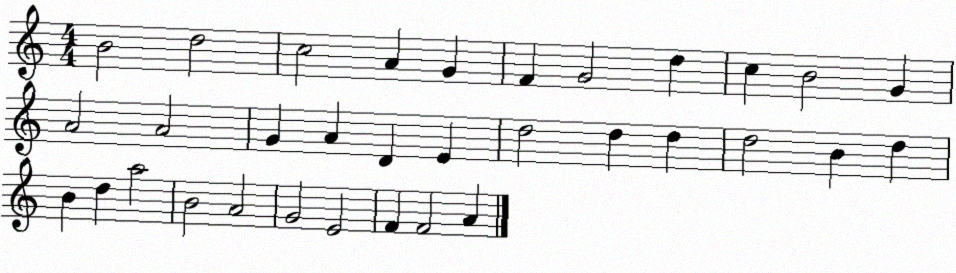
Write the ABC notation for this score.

X:1
T:
M:4/4
L:1/8
K:C
B4 d4 | c4 A2 G2 | F2 G4 d2 | c2 B4 G2 |
A4 A4 | G2 A2 D2 E2 | d4 d2 d2 | d4 B2 d2 |
B2 d2 a4 | B4 A4 | G4 E4 | F2 F4 A2 |]